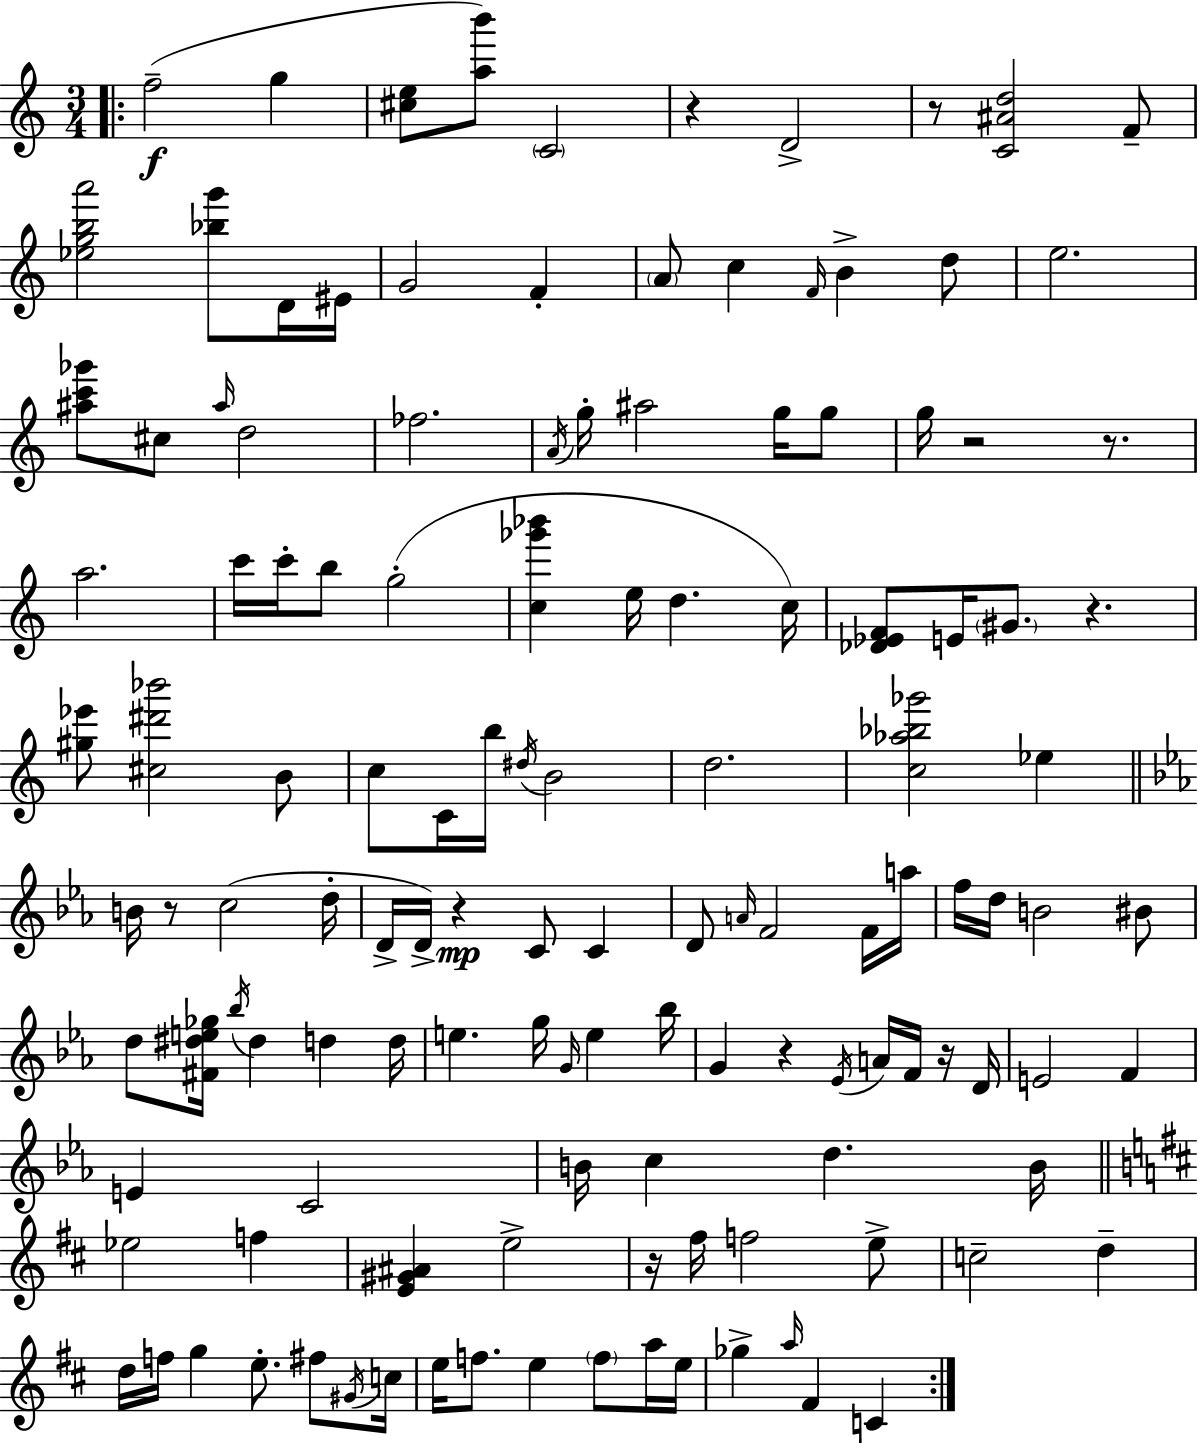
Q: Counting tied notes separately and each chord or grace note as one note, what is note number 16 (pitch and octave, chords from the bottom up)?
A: C5